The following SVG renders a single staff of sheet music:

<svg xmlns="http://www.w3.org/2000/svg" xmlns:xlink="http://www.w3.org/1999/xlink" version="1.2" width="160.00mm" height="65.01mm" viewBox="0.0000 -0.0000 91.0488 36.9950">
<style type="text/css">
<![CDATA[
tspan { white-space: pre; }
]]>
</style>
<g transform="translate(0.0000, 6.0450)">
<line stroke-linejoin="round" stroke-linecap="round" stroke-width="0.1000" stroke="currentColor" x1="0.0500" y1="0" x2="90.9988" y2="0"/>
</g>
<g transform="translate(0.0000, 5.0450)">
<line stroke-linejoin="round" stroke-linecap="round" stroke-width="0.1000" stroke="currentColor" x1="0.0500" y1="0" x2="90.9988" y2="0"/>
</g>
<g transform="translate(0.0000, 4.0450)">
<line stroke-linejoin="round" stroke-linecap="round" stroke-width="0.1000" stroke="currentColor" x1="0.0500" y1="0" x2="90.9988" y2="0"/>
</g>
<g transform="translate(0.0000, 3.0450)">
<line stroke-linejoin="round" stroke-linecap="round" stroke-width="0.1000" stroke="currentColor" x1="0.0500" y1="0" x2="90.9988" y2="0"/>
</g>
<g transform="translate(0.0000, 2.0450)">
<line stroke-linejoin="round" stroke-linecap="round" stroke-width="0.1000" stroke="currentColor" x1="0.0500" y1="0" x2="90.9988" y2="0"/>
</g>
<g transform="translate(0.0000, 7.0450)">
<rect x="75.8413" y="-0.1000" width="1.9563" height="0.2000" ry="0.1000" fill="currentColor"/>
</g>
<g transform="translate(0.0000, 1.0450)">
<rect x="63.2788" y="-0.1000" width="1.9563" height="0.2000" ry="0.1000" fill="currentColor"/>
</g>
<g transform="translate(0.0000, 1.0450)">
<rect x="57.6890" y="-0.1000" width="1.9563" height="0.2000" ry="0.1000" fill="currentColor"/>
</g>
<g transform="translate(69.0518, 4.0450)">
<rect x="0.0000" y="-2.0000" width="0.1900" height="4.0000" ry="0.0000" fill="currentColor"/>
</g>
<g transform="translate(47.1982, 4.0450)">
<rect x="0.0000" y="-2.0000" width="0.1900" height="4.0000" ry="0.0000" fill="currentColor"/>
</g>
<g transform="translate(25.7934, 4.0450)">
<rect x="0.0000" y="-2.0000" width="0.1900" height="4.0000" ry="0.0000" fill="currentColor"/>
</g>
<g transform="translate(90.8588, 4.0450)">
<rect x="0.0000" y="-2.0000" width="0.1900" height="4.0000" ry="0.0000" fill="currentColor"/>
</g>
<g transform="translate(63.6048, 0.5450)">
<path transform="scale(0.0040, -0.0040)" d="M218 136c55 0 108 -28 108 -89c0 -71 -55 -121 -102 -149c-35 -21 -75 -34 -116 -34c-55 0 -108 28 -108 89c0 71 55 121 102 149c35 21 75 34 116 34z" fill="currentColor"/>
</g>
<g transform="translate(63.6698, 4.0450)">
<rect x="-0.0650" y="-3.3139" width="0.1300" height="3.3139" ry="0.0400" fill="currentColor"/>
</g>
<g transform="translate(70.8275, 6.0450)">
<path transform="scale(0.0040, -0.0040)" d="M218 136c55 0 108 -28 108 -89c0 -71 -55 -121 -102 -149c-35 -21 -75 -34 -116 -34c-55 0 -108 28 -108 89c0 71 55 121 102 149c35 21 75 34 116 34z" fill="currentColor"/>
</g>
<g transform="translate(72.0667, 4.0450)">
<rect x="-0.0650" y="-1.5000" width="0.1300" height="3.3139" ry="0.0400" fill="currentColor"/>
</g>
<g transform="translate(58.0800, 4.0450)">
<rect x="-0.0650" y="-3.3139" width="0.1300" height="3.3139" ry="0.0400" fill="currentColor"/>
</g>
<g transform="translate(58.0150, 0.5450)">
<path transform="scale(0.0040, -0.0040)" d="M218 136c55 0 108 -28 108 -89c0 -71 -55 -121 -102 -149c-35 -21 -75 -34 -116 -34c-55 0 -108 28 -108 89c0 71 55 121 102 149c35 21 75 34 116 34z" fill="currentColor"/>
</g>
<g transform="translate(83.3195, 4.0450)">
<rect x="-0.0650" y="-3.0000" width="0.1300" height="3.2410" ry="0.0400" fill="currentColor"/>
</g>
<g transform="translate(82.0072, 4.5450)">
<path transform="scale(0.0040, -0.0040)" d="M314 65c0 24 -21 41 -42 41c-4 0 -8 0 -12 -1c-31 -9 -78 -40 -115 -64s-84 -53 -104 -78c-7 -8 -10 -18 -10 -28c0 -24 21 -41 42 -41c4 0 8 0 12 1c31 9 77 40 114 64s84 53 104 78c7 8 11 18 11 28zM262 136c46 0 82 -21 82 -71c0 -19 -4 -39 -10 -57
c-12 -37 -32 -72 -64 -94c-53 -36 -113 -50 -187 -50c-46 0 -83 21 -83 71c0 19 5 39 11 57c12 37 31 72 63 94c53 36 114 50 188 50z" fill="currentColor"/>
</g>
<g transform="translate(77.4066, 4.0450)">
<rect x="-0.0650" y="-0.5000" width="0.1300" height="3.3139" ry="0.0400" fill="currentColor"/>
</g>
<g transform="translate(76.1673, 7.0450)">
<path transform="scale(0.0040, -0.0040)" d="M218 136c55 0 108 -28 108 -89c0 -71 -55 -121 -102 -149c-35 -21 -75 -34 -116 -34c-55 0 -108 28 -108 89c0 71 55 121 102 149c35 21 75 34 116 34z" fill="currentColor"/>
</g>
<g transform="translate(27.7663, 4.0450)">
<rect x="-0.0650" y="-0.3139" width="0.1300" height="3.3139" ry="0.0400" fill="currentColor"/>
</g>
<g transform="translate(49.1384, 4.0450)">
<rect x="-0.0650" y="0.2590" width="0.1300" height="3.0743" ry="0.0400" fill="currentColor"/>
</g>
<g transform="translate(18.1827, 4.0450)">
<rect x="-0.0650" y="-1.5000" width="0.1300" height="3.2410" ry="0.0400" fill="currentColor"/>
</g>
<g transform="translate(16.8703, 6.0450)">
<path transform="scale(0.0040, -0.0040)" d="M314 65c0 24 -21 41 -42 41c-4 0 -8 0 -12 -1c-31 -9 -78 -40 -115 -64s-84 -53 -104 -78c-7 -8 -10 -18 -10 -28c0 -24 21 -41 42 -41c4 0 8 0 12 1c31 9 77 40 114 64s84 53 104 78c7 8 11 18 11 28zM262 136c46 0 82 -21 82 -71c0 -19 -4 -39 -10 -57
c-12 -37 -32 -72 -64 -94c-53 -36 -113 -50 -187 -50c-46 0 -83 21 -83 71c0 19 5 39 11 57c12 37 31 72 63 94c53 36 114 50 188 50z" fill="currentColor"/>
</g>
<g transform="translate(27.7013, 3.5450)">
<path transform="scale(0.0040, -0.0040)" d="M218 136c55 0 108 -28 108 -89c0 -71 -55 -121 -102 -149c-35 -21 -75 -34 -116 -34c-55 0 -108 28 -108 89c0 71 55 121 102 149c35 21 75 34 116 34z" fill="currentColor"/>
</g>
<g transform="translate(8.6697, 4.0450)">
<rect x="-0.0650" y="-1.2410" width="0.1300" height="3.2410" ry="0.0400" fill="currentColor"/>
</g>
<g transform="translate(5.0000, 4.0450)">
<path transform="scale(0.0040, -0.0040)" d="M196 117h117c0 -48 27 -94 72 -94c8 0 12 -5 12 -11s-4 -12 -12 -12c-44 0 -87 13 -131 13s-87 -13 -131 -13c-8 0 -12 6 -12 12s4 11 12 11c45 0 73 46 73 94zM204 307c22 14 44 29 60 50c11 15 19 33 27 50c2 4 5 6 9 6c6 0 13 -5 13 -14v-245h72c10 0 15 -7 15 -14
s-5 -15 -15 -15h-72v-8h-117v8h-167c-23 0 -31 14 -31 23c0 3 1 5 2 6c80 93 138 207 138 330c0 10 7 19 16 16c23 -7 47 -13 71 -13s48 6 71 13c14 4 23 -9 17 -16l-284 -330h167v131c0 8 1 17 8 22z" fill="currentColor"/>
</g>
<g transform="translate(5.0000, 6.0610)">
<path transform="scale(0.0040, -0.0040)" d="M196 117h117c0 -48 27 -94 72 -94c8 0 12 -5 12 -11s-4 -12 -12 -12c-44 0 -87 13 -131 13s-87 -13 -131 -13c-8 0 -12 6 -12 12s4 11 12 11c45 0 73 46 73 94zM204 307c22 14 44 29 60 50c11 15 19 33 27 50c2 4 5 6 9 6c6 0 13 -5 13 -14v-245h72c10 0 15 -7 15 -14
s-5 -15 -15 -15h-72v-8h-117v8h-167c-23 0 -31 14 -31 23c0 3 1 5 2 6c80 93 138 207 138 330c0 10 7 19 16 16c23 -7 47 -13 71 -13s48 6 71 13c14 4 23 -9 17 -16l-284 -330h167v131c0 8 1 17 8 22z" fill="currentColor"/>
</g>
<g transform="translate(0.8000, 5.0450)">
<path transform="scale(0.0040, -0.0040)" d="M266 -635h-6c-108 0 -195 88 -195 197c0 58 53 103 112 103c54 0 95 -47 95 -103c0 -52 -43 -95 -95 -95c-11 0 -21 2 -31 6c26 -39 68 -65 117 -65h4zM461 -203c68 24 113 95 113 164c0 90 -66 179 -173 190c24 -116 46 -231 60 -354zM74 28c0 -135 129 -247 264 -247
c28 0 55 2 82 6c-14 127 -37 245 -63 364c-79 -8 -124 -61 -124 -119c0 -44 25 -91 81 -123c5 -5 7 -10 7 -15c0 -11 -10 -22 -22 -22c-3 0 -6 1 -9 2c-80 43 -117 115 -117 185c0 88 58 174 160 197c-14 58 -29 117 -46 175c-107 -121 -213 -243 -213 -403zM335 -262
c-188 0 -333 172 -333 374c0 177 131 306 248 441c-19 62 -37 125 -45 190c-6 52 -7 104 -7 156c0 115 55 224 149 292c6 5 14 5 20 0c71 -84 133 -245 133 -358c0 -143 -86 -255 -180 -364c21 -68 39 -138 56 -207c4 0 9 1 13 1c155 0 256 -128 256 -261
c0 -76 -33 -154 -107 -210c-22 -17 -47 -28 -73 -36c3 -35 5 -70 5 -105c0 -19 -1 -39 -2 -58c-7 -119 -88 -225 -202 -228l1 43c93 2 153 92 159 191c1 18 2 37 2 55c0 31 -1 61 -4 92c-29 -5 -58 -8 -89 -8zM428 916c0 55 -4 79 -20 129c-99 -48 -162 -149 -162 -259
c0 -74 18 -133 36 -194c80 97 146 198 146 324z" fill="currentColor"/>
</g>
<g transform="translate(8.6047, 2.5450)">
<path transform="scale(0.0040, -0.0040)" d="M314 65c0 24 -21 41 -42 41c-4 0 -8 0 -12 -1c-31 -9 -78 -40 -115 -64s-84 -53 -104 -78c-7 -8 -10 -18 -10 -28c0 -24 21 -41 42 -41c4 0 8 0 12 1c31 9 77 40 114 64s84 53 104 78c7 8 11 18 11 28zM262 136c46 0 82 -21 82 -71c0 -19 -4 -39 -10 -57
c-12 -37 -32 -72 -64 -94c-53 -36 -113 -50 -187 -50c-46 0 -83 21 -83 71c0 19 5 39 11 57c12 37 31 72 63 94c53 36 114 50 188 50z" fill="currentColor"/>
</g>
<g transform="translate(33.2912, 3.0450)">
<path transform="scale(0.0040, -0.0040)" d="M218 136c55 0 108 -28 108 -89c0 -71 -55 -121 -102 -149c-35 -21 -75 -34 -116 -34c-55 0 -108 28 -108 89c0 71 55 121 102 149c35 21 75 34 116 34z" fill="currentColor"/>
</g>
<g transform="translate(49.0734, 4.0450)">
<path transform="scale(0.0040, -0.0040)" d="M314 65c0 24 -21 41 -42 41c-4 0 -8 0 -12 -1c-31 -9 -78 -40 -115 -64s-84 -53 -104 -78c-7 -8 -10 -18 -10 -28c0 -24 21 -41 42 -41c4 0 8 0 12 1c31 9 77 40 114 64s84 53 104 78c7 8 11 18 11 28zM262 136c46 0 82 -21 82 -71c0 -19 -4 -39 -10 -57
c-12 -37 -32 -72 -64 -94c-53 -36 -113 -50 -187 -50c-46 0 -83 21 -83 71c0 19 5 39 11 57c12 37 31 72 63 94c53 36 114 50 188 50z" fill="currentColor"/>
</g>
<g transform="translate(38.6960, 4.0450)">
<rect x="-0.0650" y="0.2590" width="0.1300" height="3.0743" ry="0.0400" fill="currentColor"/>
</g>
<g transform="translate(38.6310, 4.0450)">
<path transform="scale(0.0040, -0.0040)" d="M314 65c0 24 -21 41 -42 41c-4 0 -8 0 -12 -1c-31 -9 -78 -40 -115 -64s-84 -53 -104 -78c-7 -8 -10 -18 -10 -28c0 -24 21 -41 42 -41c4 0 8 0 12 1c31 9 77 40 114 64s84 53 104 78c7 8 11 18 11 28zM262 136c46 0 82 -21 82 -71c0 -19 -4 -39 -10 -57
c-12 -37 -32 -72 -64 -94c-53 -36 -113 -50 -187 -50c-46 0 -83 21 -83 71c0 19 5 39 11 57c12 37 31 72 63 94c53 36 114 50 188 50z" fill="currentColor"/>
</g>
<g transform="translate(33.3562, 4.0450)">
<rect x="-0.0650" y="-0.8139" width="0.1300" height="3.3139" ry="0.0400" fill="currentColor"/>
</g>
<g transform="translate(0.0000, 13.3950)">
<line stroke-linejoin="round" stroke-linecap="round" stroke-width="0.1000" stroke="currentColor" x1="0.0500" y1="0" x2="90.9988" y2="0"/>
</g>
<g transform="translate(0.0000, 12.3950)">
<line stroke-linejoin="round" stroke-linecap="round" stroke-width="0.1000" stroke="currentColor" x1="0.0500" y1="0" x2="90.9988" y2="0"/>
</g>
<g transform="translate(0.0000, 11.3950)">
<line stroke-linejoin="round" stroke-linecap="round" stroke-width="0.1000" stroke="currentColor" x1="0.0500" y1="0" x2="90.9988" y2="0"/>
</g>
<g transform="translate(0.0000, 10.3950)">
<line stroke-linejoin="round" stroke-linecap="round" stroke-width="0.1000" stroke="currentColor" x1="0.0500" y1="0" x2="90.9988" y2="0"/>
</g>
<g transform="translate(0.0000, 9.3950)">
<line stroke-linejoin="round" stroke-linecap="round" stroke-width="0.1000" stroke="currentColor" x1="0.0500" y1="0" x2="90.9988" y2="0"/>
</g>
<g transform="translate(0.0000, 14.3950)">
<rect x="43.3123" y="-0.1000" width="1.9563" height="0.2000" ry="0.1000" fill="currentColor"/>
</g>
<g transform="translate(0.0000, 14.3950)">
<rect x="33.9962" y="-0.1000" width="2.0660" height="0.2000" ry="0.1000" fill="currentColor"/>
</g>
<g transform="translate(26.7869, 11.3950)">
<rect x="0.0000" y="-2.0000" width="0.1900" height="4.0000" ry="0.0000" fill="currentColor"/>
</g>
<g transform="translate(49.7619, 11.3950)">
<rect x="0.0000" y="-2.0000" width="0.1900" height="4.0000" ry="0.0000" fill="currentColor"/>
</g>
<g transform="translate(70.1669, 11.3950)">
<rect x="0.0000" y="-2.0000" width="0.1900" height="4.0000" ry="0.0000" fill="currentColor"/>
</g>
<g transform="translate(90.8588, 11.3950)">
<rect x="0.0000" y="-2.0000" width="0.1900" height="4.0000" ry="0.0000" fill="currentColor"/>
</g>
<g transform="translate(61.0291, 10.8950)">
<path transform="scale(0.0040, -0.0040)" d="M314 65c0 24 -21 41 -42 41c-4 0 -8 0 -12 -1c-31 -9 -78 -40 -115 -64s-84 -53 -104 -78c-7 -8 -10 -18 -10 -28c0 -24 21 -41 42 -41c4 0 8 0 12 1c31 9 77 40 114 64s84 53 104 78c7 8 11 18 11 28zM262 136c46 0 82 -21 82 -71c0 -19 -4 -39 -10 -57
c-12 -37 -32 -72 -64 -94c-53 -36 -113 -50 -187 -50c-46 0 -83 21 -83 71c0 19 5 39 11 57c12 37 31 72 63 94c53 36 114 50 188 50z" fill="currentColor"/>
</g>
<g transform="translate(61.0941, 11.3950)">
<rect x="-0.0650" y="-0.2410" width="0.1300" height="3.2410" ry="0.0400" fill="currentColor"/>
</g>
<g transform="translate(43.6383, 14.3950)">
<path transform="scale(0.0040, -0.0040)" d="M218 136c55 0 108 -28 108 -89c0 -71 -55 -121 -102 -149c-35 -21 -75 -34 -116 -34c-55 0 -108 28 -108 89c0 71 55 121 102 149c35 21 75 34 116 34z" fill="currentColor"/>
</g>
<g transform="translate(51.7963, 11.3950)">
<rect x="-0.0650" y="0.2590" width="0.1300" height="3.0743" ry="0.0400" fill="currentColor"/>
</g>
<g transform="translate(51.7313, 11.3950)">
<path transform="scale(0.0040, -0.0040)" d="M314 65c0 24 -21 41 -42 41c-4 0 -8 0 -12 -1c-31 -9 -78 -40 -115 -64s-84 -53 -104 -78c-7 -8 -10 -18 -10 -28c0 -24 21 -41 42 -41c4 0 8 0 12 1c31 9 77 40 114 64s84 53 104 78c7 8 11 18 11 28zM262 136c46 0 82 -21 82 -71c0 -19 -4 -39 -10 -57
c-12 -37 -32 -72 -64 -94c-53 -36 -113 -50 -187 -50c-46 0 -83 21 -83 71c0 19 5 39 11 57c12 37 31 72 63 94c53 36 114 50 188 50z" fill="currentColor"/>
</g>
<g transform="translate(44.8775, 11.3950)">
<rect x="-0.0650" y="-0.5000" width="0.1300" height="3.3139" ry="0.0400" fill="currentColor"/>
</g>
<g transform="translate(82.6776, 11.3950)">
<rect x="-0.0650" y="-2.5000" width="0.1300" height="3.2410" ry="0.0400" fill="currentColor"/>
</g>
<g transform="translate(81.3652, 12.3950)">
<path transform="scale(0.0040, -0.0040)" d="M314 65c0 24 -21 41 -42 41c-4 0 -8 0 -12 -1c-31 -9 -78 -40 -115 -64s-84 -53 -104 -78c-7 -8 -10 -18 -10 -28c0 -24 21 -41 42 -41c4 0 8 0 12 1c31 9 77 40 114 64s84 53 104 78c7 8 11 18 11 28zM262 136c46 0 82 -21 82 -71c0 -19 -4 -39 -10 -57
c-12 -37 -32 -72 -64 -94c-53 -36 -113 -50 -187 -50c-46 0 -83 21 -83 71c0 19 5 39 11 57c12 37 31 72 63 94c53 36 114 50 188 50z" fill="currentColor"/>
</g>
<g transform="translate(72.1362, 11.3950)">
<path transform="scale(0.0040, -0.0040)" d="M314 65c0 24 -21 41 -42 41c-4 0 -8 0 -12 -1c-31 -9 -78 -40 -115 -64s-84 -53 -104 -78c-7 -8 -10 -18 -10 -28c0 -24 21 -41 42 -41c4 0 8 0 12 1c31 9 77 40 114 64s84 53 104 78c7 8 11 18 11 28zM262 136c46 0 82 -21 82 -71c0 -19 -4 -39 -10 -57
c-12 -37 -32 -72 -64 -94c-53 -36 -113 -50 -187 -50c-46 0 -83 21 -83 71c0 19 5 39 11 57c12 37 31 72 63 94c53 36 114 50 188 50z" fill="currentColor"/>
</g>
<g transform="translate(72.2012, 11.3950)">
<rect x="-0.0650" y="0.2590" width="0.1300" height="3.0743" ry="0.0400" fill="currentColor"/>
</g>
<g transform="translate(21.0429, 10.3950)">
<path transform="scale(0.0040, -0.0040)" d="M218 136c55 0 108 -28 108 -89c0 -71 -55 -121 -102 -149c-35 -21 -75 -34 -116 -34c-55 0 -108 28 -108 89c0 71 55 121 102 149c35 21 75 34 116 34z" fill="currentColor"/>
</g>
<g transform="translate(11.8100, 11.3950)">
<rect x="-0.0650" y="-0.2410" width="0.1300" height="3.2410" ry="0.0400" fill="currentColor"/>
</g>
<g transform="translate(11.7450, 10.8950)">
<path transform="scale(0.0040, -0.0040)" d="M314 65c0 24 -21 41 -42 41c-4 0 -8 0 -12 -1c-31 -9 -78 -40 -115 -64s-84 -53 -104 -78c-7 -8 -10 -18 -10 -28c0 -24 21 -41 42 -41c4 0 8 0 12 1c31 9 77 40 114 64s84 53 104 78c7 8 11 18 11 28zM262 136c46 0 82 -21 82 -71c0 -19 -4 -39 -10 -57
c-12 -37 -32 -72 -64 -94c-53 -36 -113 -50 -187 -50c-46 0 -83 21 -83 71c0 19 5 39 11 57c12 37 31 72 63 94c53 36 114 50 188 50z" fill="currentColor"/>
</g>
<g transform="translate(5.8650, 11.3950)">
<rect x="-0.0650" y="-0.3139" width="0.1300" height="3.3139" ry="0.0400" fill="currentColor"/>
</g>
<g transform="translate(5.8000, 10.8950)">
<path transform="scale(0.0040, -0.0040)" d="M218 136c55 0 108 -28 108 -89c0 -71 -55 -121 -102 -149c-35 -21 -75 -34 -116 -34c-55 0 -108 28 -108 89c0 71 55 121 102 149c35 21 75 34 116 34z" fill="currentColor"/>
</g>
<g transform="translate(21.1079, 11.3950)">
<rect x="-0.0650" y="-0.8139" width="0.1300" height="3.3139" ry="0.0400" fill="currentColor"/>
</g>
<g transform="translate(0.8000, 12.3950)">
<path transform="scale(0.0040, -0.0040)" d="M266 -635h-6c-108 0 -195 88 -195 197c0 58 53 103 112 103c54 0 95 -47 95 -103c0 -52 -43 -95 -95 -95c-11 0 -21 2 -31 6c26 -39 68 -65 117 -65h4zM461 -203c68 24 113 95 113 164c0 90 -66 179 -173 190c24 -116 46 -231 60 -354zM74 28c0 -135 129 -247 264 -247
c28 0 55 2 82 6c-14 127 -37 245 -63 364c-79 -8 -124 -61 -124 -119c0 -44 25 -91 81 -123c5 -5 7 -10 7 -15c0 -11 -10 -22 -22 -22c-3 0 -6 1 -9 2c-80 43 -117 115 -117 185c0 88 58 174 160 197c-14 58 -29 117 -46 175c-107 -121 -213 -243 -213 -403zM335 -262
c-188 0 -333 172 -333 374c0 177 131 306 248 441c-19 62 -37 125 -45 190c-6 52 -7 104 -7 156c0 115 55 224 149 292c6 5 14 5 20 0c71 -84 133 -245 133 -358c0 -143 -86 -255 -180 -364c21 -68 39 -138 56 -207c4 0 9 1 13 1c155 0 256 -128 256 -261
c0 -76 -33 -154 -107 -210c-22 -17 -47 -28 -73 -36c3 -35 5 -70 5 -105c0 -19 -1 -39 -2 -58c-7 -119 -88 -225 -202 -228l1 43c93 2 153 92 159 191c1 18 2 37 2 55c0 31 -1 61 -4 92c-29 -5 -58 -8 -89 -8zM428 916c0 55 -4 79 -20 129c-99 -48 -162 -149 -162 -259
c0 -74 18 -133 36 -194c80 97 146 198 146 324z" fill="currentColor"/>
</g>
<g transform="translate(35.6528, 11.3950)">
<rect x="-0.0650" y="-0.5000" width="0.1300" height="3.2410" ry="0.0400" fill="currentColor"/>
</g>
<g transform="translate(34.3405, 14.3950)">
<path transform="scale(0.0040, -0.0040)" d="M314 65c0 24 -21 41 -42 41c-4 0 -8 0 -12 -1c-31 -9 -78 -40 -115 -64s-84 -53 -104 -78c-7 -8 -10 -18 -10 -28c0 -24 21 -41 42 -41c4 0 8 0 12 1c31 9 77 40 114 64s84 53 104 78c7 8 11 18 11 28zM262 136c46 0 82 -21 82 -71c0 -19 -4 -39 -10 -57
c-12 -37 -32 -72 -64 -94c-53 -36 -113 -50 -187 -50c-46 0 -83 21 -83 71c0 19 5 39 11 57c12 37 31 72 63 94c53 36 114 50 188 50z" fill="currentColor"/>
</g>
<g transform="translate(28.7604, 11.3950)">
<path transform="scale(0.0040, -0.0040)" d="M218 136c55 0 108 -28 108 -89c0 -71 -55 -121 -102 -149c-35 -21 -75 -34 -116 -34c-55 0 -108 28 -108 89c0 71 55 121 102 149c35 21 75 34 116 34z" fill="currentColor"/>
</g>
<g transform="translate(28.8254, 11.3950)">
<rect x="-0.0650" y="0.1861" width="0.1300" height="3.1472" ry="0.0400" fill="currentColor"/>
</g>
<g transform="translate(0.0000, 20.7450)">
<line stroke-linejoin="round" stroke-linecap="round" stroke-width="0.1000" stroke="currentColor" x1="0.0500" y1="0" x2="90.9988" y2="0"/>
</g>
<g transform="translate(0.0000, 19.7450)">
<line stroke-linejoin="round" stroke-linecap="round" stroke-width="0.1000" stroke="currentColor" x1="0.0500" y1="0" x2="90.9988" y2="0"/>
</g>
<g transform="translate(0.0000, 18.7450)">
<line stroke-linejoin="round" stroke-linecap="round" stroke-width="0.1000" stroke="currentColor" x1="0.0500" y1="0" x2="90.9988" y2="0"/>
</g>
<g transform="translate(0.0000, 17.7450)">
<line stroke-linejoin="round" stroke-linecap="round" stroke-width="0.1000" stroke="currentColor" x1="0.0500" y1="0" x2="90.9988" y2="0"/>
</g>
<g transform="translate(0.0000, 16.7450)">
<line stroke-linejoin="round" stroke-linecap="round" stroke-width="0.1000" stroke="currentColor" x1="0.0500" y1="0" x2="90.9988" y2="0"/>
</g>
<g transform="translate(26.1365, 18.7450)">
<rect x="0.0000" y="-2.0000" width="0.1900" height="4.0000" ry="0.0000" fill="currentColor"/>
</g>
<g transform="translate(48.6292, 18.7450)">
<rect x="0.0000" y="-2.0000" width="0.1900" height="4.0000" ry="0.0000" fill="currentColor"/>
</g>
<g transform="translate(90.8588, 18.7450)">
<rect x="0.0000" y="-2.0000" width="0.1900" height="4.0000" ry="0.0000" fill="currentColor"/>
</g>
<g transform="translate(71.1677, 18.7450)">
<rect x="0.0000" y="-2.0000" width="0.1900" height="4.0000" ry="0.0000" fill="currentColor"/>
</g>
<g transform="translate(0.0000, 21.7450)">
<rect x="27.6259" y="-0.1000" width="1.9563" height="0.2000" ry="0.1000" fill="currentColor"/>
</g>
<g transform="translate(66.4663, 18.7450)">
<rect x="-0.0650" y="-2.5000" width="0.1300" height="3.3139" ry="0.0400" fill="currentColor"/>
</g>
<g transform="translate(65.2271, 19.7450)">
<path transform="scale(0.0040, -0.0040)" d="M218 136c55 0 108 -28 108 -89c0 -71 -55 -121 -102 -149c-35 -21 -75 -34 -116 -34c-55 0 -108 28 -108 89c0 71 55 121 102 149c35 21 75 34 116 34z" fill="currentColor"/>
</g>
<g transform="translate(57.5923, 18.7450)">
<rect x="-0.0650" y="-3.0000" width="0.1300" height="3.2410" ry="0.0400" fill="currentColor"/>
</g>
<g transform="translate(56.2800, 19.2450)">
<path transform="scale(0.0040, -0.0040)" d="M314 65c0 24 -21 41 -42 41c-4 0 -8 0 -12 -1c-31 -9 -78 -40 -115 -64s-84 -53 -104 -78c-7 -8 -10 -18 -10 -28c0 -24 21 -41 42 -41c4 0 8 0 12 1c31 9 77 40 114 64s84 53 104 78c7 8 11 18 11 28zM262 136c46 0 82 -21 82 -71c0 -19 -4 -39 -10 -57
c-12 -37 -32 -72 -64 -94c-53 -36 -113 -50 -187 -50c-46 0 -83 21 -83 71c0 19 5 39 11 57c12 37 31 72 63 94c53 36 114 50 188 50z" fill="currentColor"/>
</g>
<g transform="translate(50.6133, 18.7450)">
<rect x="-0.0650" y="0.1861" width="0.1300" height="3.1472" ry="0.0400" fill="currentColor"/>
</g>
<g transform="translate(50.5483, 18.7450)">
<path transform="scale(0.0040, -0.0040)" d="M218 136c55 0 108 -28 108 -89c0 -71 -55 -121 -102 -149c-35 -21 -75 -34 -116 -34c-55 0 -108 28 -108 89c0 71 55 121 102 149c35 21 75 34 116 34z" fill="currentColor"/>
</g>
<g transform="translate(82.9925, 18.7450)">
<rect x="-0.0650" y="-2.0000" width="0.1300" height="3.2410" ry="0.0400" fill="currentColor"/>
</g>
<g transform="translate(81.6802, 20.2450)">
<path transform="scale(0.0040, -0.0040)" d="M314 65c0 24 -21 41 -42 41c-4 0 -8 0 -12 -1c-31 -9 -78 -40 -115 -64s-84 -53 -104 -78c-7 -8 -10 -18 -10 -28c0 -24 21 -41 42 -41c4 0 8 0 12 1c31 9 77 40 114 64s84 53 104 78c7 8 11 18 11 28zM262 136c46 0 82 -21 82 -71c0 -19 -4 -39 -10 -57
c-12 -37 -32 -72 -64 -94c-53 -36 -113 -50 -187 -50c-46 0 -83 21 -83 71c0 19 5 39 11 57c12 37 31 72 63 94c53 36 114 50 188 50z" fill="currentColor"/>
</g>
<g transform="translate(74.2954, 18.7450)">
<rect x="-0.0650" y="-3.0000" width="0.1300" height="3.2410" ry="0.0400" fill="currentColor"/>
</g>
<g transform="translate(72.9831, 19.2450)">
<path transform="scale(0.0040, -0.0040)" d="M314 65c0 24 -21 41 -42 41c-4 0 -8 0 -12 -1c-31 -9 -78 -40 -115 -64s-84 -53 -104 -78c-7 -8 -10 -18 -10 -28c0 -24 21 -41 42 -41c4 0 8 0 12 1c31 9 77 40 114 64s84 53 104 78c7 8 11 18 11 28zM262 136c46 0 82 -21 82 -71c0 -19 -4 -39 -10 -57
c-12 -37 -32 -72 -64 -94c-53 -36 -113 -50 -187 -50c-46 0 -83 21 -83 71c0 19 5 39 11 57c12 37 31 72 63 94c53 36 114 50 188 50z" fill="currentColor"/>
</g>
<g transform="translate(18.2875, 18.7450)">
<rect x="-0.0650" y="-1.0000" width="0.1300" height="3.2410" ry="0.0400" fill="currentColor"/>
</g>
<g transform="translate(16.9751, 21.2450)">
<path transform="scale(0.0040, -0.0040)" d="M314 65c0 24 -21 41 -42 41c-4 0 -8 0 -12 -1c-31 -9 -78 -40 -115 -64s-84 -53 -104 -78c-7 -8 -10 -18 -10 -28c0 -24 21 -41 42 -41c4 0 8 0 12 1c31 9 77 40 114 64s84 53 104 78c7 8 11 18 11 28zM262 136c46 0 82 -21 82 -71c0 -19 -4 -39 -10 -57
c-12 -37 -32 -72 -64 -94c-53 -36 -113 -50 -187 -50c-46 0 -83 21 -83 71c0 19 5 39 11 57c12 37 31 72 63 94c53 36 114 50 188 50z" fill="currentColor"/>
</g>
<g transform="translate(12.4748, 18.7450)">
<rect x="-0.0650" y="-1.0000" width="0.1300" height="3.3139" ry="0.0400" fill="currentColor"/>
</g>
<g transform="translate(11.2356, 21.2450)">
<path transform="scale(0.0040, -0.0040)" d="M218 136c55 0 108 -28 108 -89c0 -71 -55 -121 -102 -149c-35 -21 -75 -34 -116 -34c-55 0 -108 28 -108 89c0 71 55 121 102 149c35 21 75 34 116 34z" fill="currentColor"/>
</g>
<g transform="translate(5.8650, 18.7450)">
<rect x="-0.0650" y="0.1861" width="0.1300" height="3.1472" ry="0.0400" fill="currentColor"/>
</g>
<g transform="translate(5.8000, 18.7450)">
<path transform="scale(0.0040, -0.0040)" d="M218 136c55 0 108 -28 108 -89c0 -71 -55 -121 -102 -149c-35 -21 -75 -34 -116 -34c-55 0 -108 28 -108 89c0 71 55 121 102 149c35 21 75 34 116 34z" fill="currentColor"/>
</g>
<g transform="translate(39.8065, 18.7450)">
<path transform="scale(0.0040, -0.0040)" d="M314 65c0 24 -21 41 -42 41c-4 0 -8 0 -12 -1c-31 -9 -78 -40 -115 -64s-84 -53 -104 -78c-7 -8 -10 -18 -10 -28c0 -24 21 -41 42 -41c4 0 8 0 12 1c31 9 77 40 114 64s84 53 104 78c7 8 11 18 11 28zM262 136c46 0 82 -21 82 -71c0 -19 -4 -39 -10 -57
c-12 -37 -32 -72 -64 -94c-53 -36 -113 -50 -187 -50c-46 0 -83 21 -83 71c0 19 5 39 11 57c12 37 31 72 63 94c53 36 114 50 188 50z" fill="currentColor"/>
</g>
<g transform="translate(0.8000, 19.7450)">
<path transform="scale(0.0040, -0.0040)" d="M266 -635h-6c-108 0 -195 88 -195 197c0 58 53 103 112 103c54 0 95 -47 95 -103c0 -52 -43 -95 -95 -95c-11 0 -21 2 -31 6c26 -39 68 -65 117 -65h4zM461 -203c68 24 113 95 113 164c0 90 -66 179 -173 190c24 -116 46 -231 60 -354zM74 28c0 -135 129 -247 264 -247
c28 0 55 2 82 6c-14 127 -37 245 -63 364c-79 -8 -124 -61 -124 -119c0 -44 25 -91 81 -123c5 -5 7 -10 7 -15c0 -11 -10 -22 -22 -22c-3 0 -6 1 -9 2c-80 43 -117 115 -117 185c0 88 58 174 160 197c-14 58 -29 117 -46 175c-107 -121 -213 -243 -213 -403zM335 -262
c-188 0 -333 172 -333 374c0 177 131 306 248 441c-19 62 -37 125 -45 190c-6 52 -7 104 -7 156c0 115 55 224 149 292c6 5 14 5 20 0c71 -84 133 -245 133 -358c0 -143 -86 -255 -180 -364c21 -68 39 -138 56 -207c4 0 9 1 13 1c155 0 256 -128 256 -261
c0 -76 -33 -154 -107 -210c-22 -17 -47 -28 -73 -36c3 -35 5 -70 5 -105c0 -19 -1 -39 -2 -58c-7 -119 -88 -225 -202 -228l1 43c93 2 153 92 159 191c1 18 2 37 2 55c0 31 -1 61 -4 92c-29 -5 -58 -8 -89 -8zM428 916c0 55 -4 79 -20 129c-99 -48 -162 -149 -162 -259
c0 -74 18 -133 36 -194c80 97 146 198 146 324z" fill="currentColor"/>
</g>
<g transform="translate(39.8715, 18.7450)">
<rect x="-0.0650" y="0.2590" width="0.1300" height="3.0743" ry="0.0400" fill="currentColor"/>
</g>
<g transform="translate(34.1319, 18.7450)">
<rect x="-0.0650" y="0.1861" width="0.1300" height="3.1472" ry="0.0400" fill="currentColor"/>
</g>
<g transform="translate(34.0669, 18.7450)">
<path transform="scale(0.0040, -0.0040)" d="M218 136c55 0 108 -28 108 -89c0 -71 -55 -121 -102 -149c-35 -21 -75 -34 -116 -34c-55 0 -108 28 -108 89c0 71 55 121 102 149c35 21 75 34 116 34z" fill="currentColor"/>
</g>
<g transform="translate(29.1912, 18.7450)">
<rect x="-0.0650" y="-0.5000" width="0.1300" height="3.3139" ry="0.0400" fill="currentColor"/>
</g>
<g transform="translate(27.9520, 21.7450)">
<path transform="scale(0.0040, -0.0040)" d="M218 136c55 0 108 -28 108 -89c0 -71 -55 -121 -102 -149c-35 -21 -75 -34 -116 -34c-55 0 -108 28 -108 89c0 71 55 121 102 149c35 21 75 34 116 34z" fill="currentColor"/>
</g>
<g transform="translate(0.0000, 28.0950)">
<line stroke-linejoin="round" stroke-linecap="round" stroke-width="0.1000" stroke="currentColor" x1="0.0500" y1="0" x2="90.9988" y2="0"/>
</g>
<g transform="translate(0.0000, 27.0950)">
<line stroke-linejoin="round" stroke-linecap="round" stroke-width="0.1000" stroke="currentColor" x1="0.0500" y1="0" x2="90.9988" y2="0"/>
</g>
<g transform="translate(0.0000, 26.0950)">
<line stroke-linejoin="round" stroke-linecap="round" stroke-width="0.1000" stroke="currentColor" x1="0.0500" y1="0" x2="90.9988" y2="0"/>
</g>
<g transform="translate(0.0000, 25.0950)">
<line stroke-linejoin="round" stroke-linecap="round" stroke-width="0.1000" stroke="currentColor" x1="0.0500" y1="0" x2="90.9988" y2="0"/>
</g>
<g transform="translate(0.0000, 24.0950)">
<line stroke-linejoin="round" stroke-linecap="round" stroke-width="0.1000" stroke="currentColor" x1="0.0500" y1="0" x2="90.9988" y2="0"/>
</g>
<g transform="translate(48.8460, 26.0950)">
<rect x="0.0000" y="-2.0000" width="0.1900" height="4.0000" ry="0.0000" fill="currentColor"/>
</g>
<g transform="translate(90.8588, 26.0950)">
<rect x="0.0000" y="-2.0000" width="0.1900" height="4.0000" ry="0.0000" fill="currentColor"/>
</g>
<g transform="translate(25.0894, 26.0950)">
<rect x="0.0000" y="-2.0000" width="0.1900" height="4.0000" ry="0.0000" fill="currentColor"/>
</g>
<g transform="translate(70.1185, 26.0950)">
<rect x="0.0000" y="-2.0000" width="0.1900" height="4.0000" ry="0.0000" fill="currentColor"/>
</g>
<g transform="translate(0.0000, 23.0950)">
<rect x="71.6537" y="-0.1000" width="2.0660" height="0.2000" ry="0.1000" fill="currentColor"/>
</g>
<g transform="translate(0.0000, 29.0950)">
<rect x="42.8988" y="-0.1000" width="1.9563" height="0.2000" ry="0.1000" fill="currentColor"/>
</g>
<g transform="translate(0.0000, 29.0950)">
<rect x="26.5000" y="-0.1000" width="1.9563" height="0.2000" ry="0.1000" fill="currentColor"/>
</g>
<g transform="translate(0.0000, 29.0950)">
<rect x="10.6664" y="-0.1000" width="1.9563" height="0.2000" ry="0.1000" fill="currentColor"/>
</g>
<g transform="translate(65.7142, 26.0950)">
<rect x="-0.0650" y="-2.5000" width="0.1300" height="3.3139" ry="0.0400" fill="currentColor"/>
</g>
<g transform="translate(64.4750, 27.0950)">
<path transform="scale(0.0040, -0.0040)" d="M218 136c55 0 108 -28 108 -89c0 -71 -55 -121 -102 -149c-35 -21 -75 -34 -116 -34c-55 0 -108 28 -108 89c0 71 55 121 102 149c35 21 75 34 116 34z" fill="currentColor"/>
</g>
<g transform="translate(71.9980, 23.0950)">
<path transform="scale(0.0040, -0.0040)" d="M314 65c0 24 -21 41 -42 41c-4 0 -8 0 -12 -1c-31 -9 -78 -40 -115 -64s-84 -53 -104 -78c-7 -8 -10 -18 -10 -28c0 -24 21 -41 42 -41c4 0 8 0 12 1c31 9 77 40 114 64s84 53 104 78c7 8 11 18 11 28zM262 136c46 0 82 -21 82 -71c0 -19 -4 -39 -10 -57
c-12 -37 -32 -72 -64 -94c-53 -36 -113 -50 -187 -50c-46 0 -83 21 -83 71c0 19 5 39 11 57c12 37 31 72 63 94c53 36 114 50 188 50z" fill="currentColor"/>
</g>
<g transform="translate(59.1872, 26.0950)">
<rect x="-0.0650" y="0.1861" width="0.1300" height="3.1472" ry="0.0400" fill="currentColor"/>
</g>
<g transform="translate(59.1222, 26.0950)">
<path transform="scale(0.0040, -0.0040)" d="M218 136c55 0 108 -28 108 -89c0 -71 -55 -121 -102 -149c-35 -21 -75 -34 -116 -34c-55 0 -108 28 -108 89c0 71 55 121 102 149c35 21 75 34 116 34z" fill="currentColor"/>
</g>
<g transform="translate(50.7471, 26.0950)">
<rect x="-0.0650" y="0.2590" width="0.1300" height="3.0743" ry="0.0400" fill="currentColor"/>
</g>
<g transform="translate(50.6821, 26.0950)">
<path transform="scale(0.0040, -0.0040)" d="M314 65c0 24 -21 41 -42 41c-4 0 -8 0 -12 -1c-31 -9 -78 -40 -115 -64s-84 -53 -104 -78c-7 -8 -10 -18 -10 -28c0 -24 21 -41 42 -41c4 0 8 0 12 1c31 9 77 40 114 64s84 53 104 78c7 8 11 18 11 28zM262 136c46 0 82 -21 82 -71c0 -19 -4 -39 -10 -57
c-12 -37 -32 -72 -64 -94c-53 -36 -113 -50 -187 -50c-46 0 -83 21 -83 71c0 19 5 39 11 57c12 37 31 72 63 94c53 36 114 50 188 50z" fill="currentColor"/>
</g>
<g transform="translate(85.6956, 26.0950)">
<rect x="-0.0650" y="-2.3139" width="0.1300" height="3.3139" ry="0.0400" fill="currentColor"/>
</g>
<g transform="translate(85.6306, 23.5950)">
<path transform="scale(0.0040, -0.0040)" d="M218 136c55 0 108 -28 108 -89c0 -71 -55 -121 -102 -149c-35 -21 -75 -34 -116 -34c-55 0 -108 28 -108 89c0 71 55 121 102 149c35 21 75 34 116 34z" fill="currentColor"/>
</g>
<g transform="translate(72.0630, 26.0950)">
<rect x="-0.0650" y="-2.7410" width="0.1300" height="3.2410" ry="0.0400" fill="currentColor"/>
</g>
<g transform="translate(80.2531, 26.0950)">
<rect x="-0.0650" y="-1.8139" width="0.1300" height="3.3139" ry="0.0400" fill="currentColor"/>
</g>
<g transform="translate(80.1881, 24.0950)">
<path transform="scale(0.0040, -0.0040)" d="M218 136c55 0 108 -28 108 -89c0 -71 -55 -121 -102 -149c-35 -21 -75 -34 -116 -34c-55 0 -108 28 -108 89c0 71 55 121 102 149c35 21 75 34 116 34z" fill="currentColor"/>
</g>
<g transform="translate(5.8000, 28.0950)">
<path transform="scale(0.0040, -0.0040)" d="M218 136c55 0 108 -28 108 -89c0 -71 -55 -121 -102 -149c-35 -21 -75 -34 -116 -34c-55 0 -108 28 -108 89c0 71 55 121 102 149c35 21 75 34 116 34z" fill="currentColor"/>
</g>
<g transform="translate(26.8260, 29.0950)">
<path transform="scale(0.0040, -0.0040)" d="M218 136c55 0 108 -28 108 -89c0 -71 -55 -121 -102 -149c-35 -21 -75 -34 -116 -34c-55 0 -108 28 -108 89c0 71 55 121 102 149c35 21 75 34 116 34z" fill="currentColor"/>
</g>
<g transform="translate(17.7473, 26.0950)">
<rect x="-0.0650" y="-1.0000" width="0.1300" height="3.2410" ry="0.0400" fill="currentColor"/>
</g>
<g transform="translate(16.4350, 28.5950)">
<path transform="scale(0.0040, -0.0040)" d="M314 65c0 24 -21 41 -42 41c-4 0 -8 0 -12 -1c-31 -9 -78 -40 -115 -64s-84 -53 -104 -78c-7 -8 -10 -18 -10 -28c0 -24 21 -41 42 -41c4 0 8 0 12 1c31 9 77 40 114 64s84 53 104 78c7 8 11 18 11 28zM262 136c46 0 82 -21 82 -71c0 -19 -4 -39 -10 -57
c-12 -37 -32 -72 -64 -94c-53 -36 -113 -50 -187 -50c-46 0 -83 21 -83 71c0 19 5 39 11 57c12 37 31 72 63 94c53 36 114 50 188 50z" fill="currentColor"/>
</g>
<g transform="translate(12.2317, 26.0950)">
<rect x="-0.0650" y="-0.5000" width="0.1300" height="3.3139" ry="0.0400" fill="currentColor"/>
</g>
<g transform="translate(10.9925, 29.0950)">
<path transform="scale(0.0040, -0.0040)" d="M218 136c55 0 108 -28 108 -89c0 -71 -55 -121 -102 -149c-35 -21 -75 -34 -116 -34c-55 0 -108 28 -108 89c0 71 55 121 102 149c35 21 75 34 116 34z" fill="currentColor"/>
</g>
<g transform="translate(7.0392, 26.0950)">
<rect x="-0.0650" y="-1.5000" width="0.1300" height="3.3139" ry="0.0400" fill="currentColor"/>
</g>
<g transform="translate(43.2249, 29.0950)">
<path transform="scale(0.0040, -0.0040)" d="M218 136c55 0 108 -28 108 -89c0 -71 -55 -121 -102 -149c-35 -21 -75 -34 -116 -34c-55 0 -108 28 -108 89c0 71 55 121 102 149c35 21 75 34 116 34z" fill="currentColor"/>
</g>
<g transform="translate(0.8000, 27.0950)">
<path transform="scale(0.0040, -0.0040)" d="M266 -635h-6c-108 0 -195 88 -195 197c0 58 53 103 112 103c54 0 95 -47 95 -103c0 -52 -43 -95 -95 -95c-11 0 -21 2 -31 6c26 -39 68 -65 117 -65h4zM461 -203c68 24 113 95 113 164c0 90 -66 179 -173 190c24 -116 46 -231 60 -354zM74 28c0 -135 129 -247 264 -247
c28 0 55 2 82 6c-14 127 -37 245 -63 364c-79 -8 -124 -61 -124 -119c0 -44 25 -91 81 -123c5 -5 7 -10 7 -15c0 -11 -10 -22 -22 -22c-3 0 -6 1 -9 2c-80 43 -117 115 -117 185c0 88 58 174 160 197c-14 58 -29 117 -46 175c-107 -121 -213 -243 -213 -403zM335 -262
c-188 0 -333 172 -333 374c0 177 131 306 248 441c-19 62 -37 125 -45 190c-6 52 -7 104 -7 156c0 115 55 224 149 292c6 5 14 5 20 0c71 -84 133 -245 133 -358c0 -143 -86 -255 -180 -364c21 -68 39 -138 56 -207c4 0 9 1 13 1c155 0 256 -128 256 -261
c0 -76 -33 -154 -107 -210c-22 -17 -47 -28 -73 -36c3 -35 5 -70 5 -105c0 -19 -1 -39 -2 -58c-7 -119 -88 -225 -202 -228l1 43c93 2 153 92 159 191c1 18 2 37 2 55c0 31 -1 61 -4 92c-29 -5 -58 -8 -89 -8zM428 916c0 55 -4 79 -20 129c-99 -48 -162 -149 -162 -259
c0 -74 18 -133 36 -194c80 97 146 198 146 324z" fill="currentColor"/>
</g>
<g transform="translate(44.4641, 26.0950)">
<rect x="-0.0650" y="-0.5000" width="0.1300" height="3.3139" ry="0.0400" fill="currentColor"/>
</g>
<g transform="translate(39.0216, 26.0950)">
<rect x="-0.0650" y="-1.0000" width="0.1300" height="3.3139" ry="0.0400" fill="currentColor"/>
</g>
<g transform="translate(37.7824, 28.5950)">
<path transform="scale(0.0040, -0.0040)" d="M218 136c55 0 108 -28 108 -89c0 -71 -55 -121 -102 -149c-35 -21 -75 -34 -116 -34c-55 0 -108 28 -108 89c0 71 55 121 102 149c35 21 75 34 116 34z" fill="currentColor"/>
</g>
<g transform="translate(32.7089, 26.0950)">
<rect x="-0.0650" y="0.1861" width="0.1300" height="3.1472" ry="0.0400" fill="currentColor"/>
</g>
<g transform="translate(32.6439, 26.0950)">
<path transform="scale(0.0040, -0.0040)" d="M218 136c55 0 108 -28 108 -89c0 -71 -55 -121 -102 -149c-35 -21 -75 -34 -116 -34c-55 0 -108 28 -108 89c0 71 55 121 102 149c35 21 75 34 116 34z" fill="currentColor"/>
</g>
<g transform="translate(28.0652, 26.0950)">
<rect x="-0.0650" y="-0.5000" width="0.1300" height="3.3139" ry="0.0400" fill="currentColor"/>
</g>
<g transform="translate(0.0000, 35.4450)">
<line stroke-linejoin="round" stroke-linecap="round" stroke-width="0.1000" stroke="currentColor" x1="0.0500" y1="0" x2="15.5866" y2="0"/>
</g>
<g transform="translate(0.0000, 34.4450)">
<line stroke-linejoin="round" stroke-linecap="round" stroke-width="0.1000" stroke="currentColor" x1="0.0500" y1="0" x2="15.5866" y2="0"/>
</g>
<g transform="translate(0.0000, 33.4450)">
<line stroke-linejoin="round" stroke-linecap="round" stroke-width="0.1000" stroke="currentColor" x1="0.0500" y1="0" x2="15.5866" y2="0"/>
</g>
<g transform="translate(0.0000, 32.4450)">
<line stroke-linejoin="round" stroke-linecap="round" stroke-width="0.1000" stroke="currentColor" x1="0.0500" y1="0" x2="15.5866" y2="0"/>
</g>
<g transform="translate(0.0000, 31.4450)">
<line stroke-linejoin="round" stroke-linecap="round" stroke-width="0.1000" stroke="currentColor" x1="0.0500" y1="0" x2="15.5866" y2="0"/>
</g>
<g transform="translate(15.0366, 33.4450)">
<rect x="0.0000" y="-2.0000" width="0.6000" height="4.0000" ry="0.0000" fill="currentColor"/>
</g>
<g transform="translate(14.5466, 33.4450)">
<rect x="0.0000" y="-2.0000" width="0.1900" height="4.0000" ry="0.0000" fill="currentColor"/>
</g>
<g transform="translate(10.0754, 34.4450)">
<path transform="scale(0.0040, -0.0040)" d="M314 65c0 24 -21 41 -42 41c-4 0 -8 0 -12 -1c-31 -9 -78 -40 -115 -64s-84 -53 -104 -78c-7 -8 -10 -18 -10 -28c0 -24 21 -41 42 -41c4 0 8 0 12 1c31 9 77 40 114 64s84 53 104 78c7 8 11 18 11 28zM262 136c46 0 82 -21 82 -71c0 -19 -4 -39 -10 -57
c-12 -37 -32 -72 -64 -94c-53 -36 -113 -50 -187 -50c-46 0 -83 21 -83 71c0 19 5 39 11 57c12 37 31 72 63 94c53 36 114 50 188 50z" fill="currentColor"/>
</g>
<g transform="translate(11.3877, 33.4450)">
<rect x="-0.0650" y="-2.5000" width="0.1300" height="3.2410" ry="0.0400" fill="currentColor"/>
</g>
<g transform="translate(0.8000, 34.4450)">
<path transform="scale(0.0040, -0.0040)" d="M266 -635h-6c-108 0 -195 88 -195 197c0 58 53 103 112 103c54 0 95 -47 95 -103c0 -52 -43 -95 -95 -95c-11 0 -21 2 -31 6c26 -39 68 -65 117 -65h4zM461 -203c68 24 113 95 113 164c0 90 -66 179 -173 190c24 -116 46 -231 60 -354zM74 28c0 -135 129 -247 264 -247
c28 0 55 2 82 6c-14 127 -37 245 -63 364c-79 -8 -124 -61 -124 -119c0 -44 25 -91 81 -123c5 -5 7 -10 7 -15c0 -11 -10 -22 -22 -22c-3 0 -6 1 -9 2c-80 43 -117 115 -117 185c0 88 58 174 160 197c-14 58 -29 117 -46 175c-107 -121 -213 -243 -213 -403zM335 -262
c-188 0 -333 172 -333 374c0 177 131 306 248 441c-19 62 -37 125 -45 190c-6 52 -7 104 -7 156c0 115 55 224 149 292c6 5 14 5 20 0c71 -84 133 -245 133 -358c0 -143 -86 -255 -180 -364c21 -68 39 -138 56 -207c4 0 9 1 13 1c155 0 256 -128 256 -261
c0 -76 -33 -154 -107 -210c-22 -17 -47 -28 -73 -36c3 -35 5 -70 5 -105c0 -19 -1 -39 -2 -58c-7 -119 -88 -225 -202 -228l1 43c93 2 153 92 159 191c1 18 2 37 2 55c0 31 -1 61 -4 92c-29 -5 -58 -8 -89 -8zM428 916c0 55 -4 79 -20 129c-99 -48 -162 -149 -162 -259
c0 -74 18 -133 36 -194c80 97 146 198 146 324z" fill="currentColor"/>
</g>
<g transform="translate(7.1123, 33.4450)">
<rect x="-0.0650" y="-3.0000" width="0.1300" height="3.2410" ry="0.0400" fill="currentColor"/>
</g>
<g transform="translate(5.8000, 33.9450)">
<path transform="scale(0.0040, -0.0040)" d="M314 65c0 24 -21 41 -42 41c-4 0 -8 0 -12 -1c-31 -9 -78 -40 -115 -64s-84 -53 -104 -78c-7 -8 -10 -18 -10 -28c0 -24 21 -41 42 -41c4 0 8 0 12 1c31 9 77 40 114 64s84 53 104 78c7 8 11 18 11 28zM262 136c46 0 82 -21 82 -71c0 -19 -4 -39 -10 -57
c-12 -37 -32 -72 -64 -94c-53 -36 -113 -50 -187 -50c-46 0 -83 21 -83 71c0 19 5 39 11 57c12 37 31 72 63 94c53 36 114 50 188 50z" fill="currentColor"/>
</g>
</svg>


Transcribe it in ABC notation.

X:1
T:
M:4/4
L:1/8
K:C
e4 E4 | c2 d2 B4 | B4 b2 b2 | E2 C2 A4 |
c2 c4 d2 | B2 C4 C2 | B4 c4 | B4 G4 |
B2 D2 D4 | C2 B2 B4 | B2 A4 G2 | A4 F4 |
E2 C2 D4 | C2 B2 D2 C2 | B4 B2 G2 | a4 f2 g2 |
A4 G4 |]